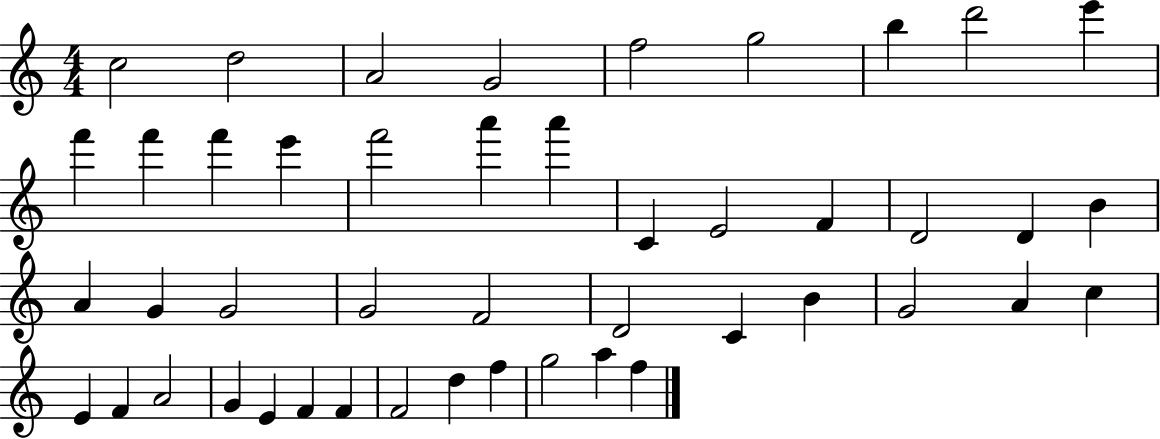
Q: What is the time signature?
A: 4/4